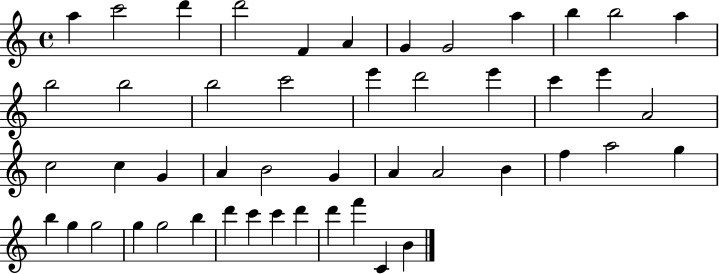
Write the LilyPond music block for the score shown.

{
  \clef treble
  \time 4/4
  \defaultTimeSignature
  \key c \major
  a''4 c'''2 d'''4 | d'''2 f'4 a'4 | g'4 g'2 a''4 | b''4 b''2 a''4 | \break b''2 b''2 | b''2 c'''2 | e'''4 d'''2 e'''4 | c'''4 e'''4 a'2 | \break c''2 c''4 g'4 | a'4 b'2 g'4 | a'4 a'2 b'4 | f''4 a''2 g''4 | \break b''4 g''4 g''2 | g''4 g''2 b''4 | d'''4 c'''4 c'''4 d'''4 | d'''4 f'''4 c'4 b'4 | \break \bar "|."
}